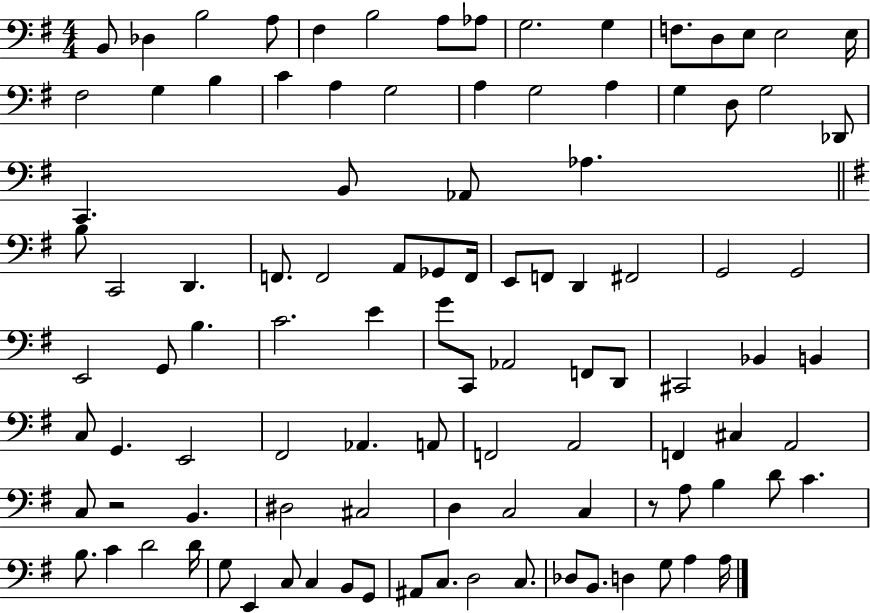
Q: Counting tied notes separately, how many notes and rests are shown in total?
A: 103